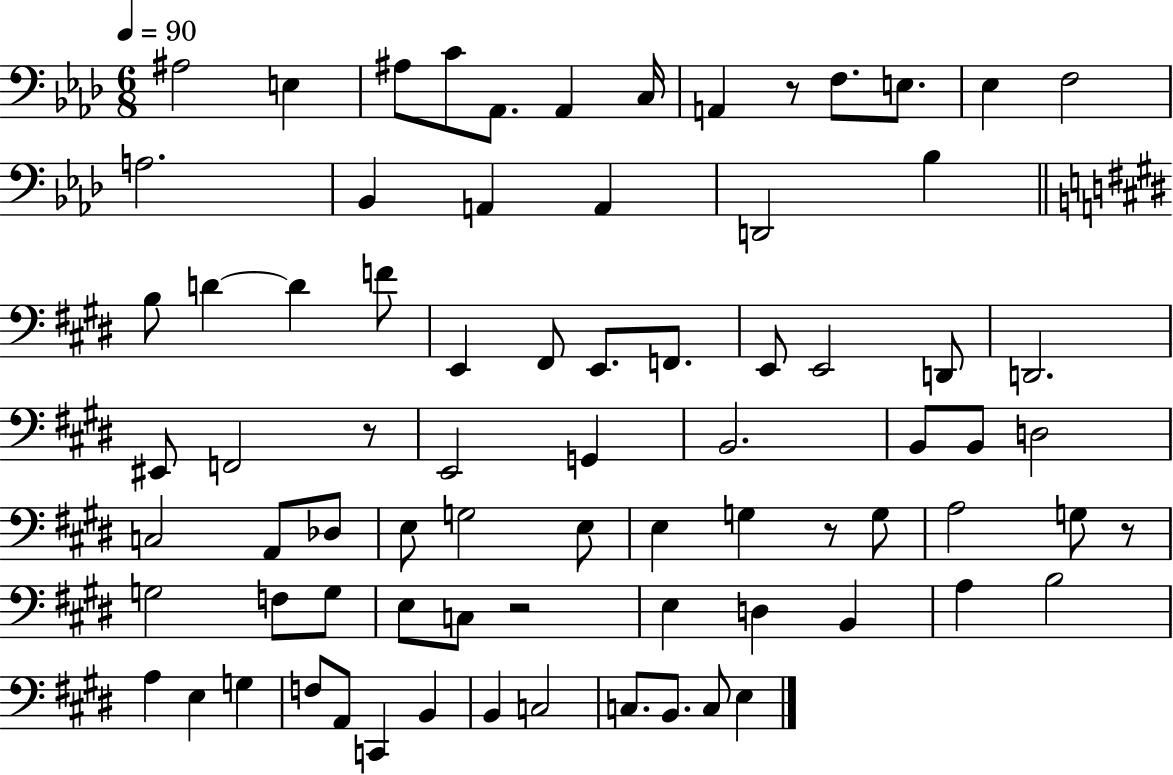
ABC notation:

X:1
T:
M:6/8
L:1/8
Q:1/4=90
K:Ab clef=bass
^A,4 =E,2 | ^A, C _A,,3/2 _A,,2 C,/2 | =A,,2 z F,3/2 =E,3/2 | E,2 F,4 |
=A,6 | B,,2 =A,,2 =A,,2 | =D,,4 B,2 ||
K:E clef=bass
B, =D2- =D2 =F | E,,2 F,, E,,3/2 =F,,3/2 | E,, E,,4 =D,, | =D,,6 |
^E,, =F,,4 z | E,,4 =G,,2 | B,,6 | B,, B,, =D,4 |
=C,4 A,, _D, | E, =G,4 E, | E,2 =G,2 z =G, | A,4 =G, z |
=G,4 =F, =G, | E, =C, z4 | E,2 =D,2 B,,2 | A,2 B,4 |
A,2 E,2 =G,2 | =F, A,, =C,,2 B,,2 | B,,2 =C,4 | =C,3/2 B,,3/2 =C, E,2 |]